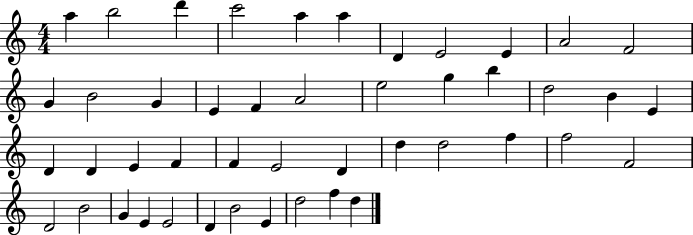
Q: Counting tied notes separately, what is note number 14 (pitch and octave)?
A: G4